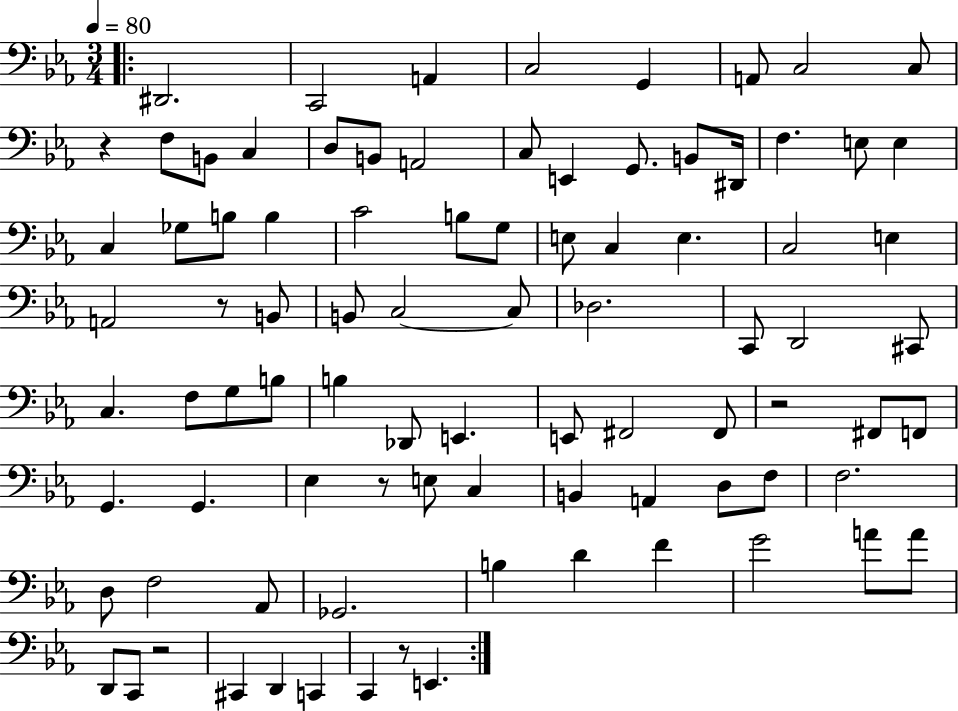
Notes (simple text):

D#2/h. C2/h A2/q C3/h G2/q A2/e C3/h C3/e R/q F3/e B2/e C3/q D3/e B2/e A2/h C3/e E2/q G2/e. B2/e D#2/s F3/q. E3/e E3/q C3/q Gb3/e B3/e B3/q C4/h B3/e G3/e E3/e C3/q E3/q. C3/h E3/q A2/h R/e B2/e B2/e C3/h C3/e Db3/h. C2/e D2/h C#2/e C3/q. F3/e G3/e B3/e B3/q Db2/e E2/q. E2/e F#2/h F#2/e R/h F#2/e F2/e G2/q. G2/q. Eb3/q R/e E3/e C3/q B2/q A2/q D3/e F3/e F3/h. D3/e F3/h Ab2/e Gb2/h. B3/q D4/q F4/q G4/h A4/e A4/e D2/e C2/e R/h C#2/q D2/q C2/q C2/q R/e E2/q.